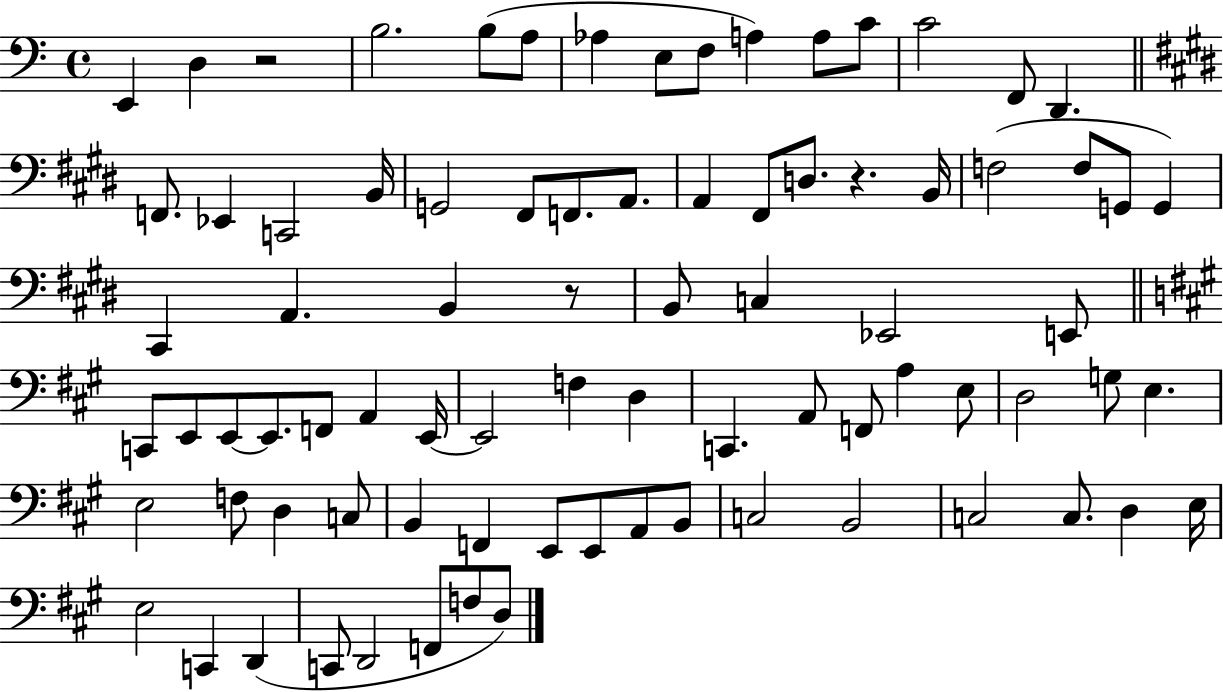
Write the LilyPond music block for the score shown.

{
  \clef bass
  \time 4/4
  \defaultTimeSignature
  \key c \major
  e,4 d4 r2 | b2. b8( a8 | aes4 e8 f8 a4) a8 c'8 | c'2 f,8 d,4. | \break \bar "||" \break \key e \major f,8. ees,4 c,2 b,16 | g,2 fis,8 f,8. a,8. | a,4 fis,8 d8. r4. b,16 | f2( f8 g,8 g,4) | \break cis,4 a,4. b,4 r8 | b,8 c4 ees,2 e,8 | \bar "||" \break \key a \major c,8 e,8 e,8~ e,8. f,8 a,4 e,16~ | e,2 f4 d4 | c,4. a,8 f,8 a4 e8 | d2 g8 e4. | \break e2 f8 d4 c8 | b,4 f,4 e,8 e,8 a,8 b,8 | c2 b,2 | c2 c8. d4 e16 | \break e2 c,4 d,4( | c,8 d,2 f,8 f8 d8) | \bar "|."
}